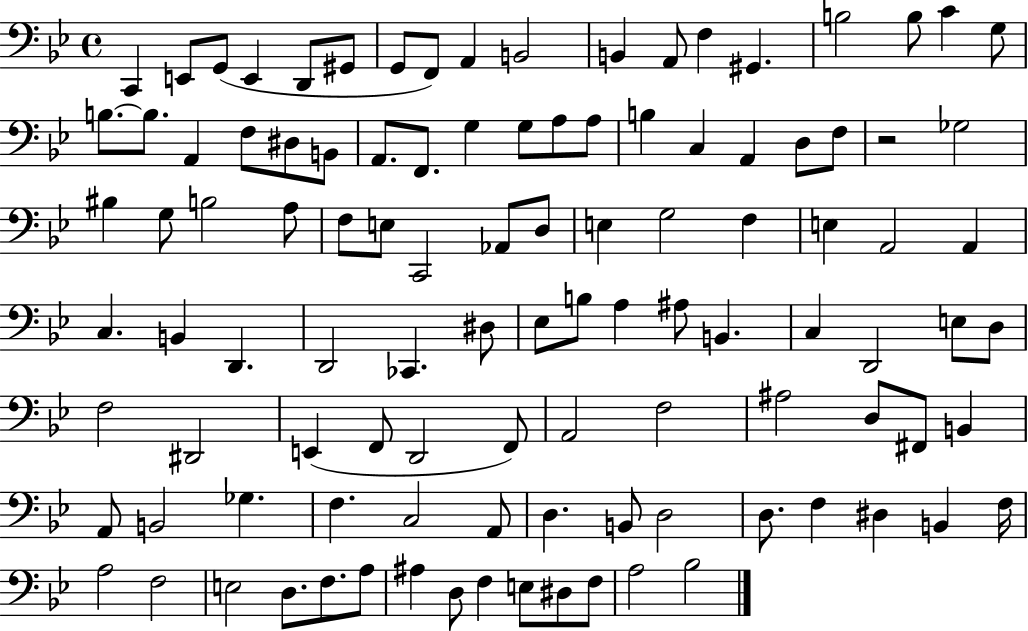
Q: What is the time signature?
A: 4/4